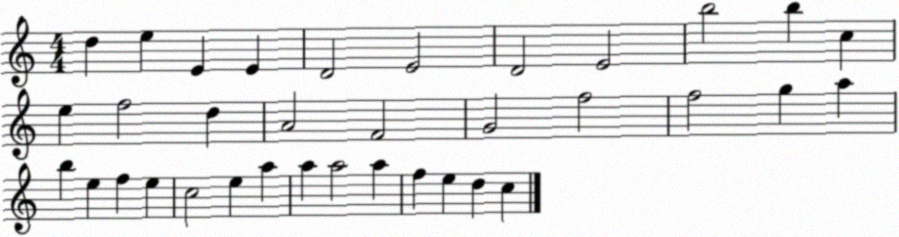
X:1
T:
M:4/4
L:1/8
K:C
d2 e2 E2 E2 | D4 E4 | D4 E4 | b4 b2 c2 |
e2 f4 d2 | A4 F4 | G4 f4 | f4 g2 a2 |
b2 e2 f2 e2 | c4 e2 a2 | a2 a4 a2 | f2 e2 d2 c2 |]